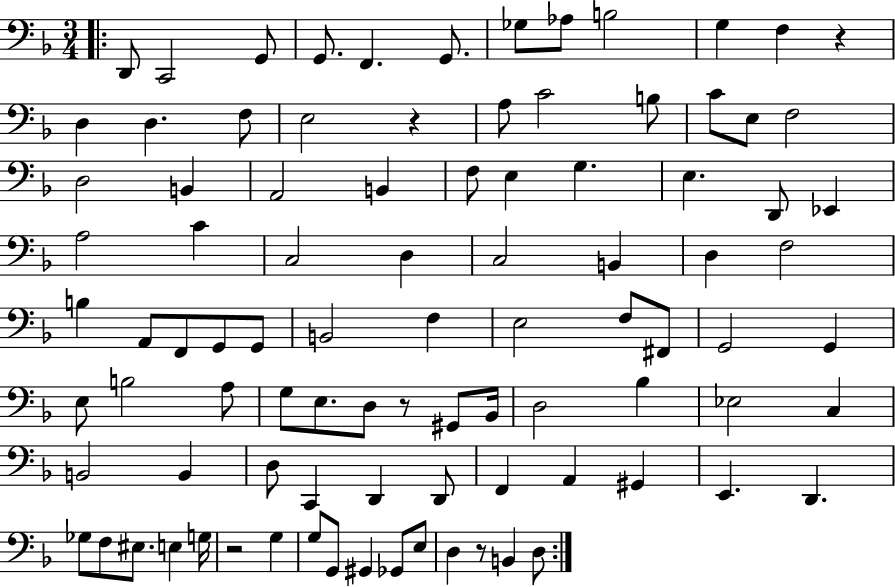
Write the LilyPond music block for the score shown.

{
  \clef bass
  \numericTimeSignature
  \time 3/4
  \key f \major
  \repeat volta 2 { \bar ".|:" d,8 c,2 g,8 | g,8. f,4. g,8. | ges8 aes8 b2 | g4 f4 r4 | \break d4 d4. f8 | e2 r4 | a8 c'2 b8 | c'8 e8 f2 | \break d2 b,4 | a,2 b,4 | f8 e4 g4. | e4. d,8 ees,4 | \break a2 c'4 | c2 d4 | c2 b,4 | d4 f2 | \break b4 a,8 f,8 g,8 g,8 | b,2 f4 | e2 f8 fis,8 | g,2 g,4 | \break e8 b2 a8 | g8 e8. d8 r8 gis,8 bes,16 | d2 bes4 | ees2 c4 | \break b,2 b,4 | d8 c,4 d,4 d,8 | f,4 a,4 gis,4 | e,4. d,4. | \break ges8 f8 eis8. e4 g16 | r2 g4 | g8 g,8 gis,4 ges,8 e8 | d4 r8 b,4 d8 | \break }
}